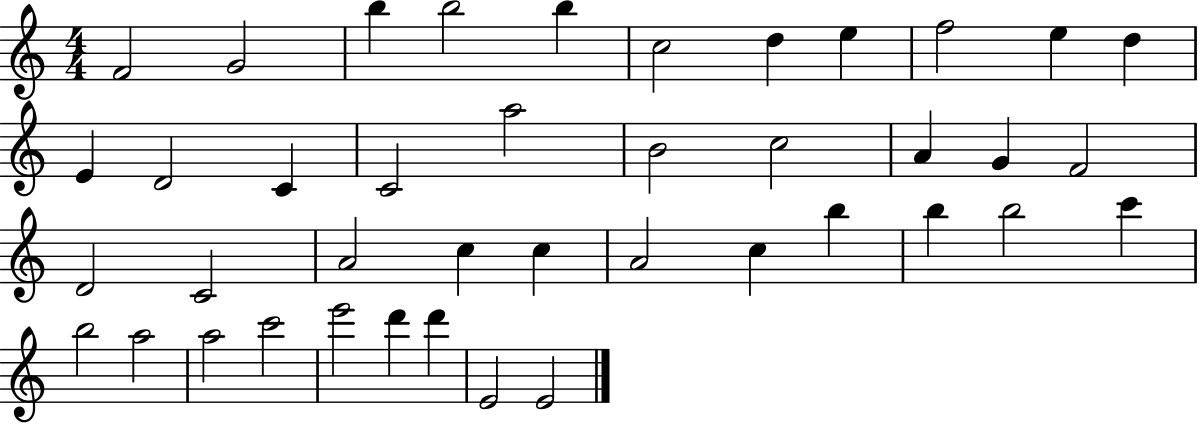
{
  \clef treble
  \numericTimeSignature
  \time 4/4
  \key c \major
  f'2 g'2 | b''4 b''2 b''4 | c''2 d''4 e''4 | f''2 e''4 d''4 | \break e'4 d'2 c'4 | c'2 a''2 | b'2 c''2 | a'4 g'4 f'2 | \break d'2 c'2 | a'2 c''4 c''4 | a'2 c''4 b''4 | b''4 b''2 c'''4 | \break b''2 a''2 | a''2 c'''2 | e'''2 d'''4 d'''4 | e'2 e'2 | \break \bar "|."
}